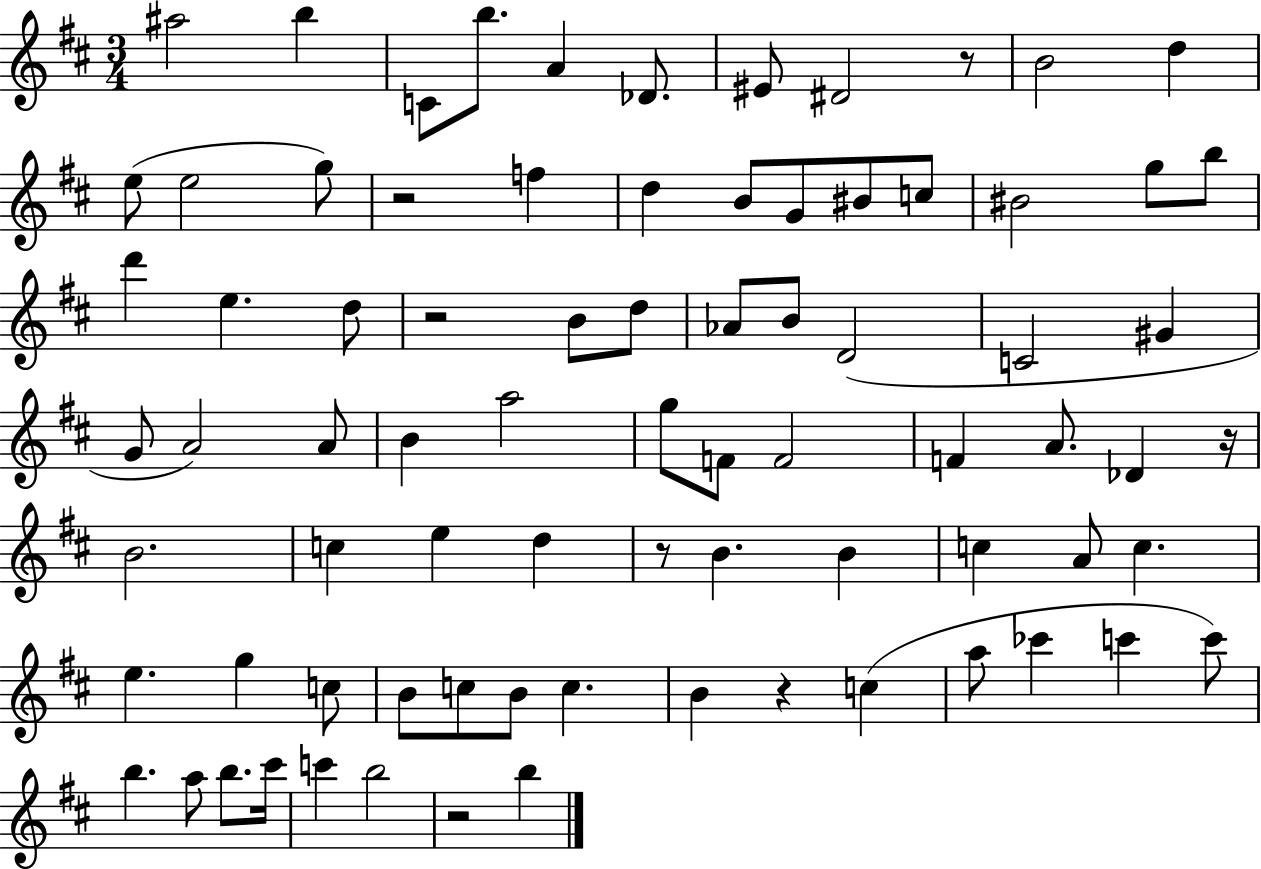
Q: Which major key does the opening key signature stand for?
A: D major